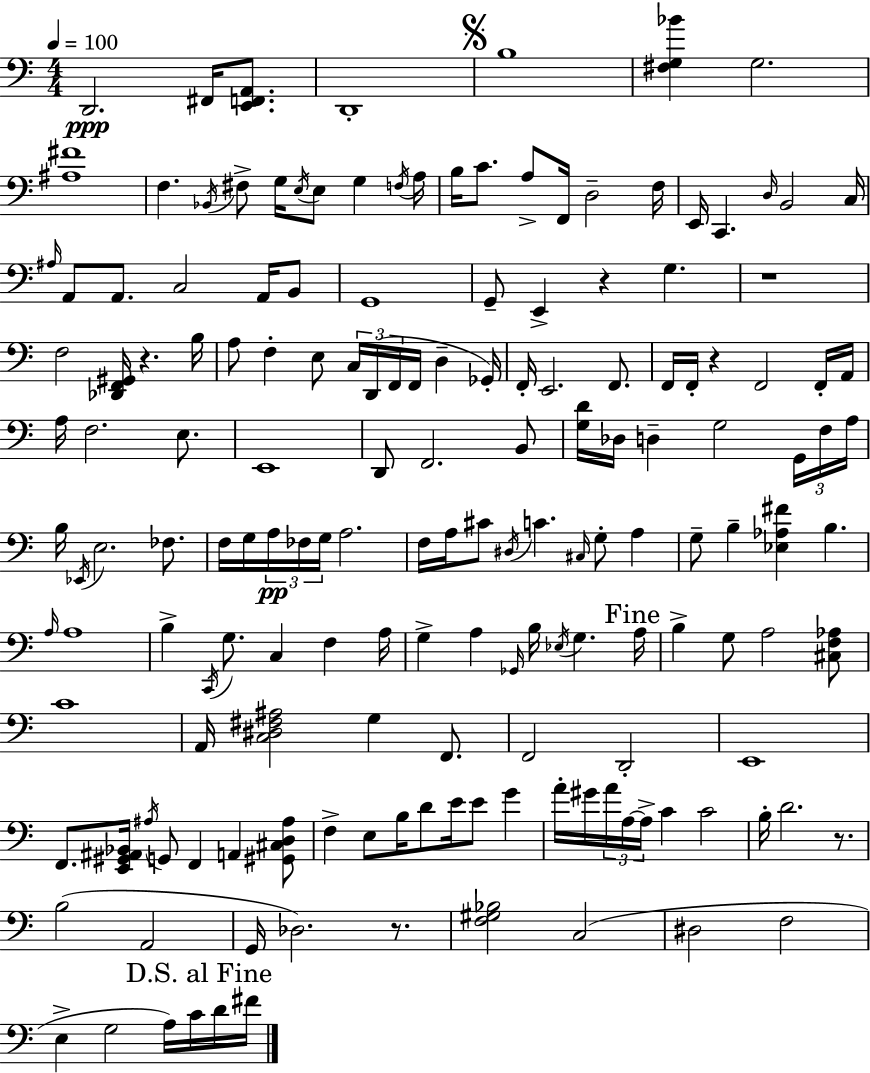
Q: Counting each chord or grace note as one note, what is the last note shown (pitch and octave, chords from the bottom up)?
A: F#4